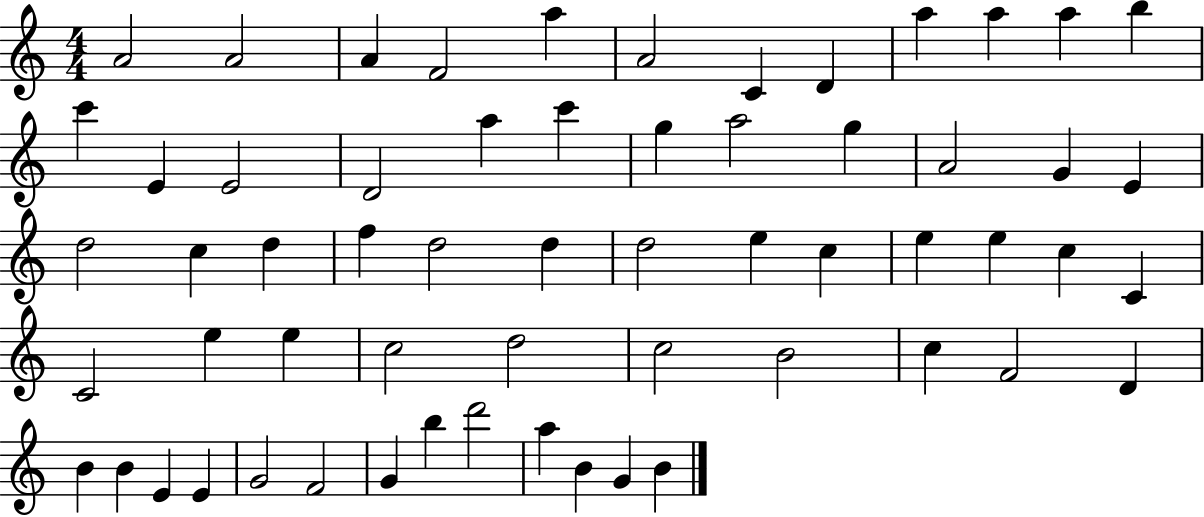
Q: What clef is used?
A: treble